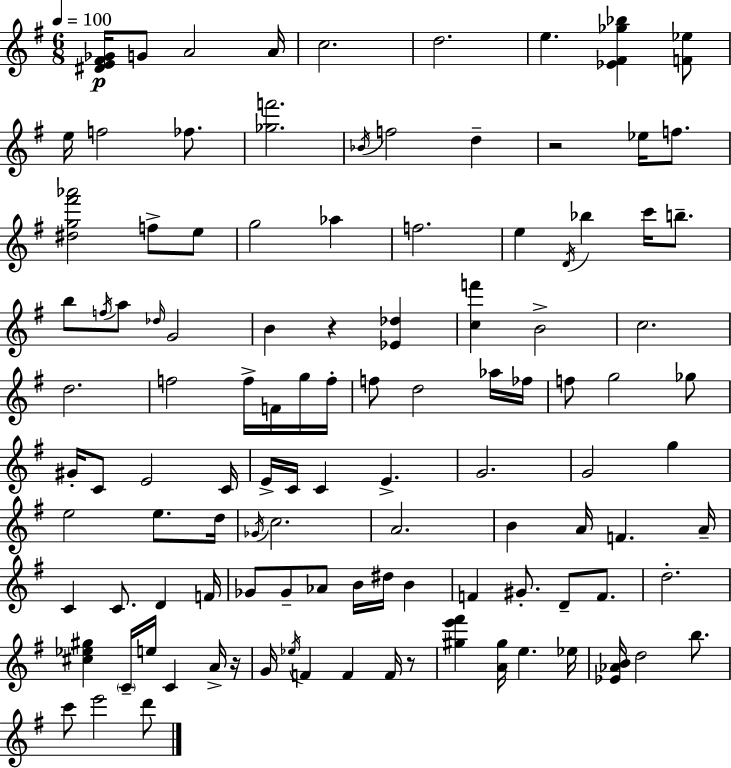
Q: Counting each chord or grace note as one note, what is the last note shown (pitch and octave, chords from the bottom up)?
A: D6